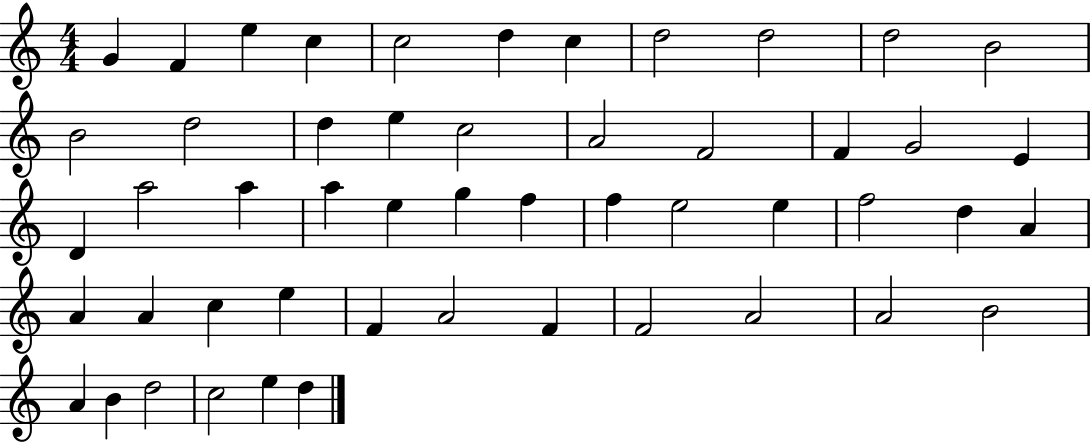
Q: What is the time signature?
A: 4/4